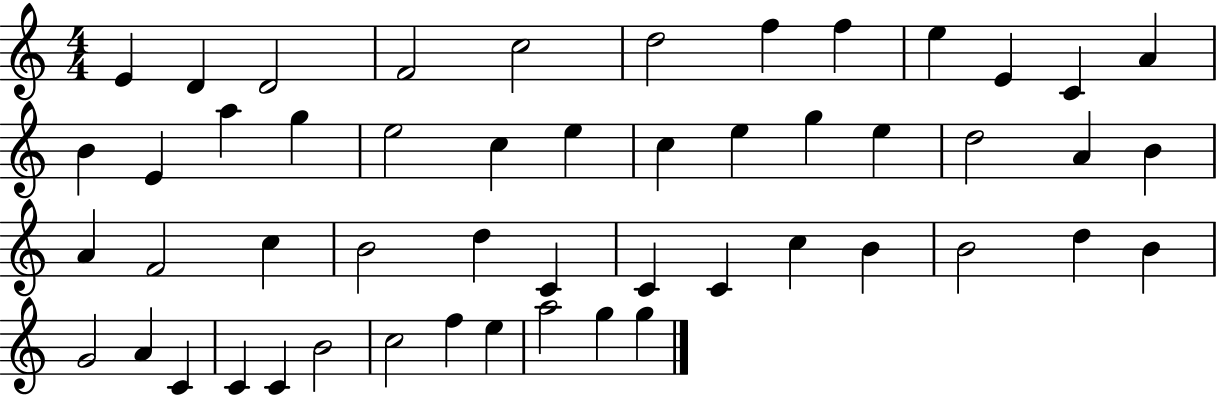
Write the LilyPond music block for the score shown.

{
  \clef treble
  \numericTimeSignature
  \time 4/4
  \key c \major
  e'4 d'4 d'2 | f'2 c''2 | d''2 f''4 f''4 | e''4 e'4 c'4 a'4 | \break b'4 e'4 a''4 g''4 | e''2 c''4 e''4 | c''4 e''4 g''4 e''4 | d''2 a'4 b'4 | \break a'4 f'2 c''4 | b'2 d''4 c'4 | c'4 c'4 c''4 b'4 | b'2 d''4 b'4 | \break g'2 a'4 c'4 | c'4 c'4 b'2 | c''2 f''4 e''4 | a''2 g''4 g''4 | \break \bar "|."
}